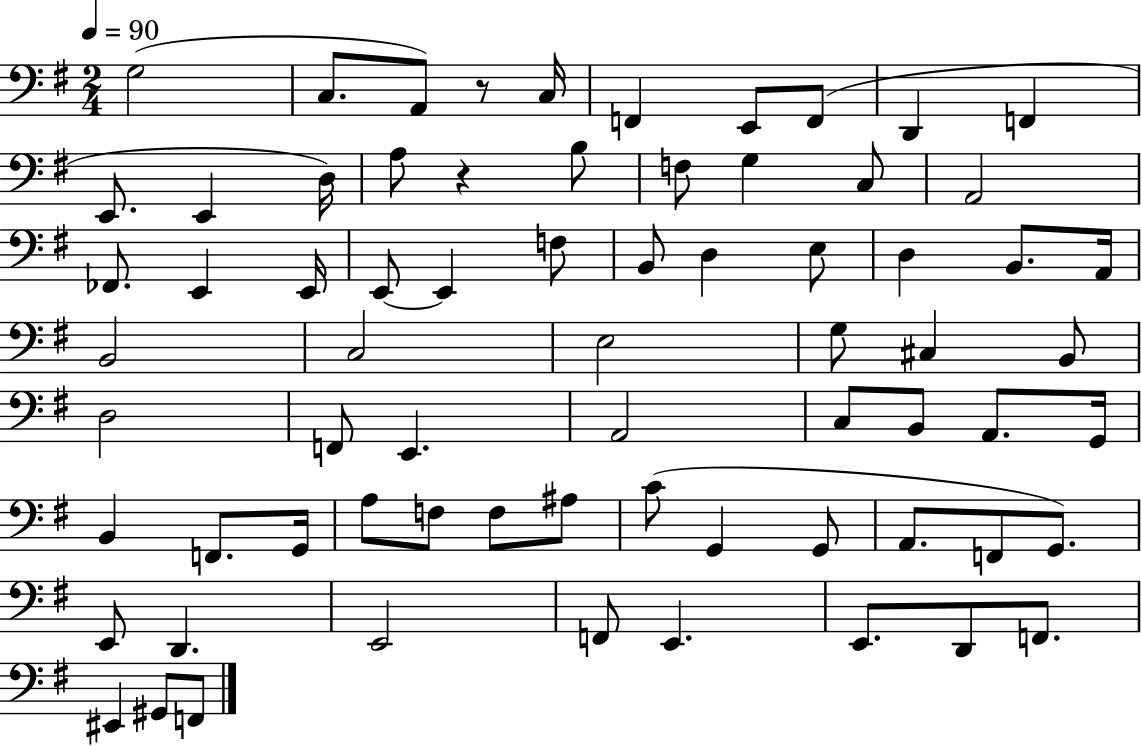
G3/h C3/e. A2/e R/e C3/s F2/q E2/e F2/e D2/q F2/q E2/e. E2/q D3/s A3/e R/q B3/e F3/e G3/q C3/e A2/h Fb2/e. E2/q E2/s E2/e E2/q F3/e B2/e D3/q E3/e D3/q B2/e. A2/s B2/h C3/h E3/h G3/e C#3/q B2/e D3/h F2/e E2/q. A2/h C3/e B2/e A2/e. G2/s B2/q F2/e. G2/s A3/e F3/e F3/e A#3/e C4/e G2/q G2/e A2/e. F2/e G2/e. E2/e D2/q. E2/h F2/e E2/q. E2/e. D2/e F2/e. E#2/q G#2/e F2/e